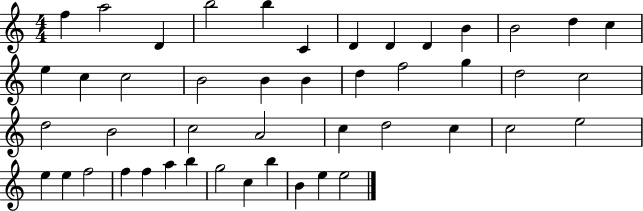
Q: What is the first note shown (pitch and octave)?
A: F5